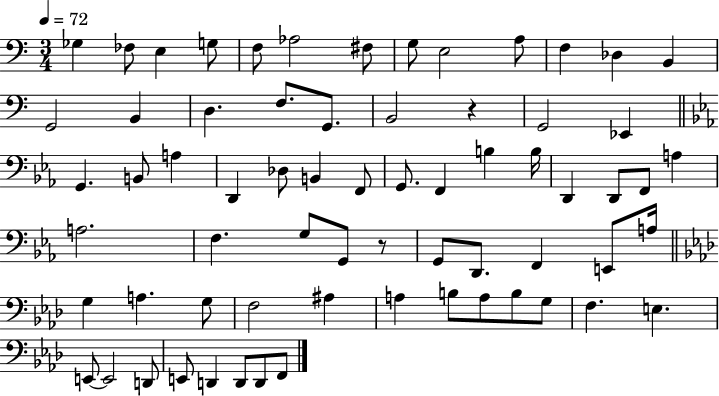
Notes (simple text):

Gb3/q Fb3/e E3/q G3/e F3/e Ab3/h F#3/e G3/e E3/h A3/e F3/q Db3/q B2/q G2/h B2/q D3/q. F3/e. G2/e. B2/h R/q G2/h Eb2/q G2/q. B2/e A3/q D2/q Db3/e B2/q F2/e G2/e. F2/q B3/q B3/s D2/q D2/e F2/e A3/q A3/h. F3/q. G3/e G2/e R/e G2/e D2/e. F2/q E2/e A3/s G3/q A3/q. G3/e F3/h A#3/q A3/q B3/e A3/e B3/e G3/e F3/q. E3/q. E2/e E2/h D2/e E2/e D2/q D2/e D2/e F2/e